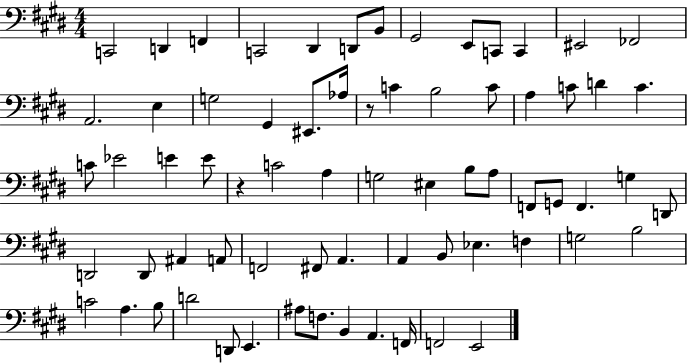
C2/h D2/q F2/q C2/h D#2/q D2/e B2/e G#2/h E2/e C2/e C2/q E#2/h Fb2/h A2/h. E3/q G3/h G#2/q E#2/e. Ab3/s R/e C4/q B3/h C4/e A3/q C4/e D4/q C4/q. C4/e Eb4/h E4/q E4/e R/q C4/h A3/q G3/h E#3/q B3/e A3/e F2/e G2/e F2/q. G3/q D2/e D2/h D2/e A#2/q A2/e F2/h F#2/e A2/q. A2/q B2/e Eb3/q. F3/q G3/h B3/h C4/h A3/q. B3/e D4/h D2/e E2/q. A#3/e F3/e. B2/q A2/q. F2/s F2/h E2/h